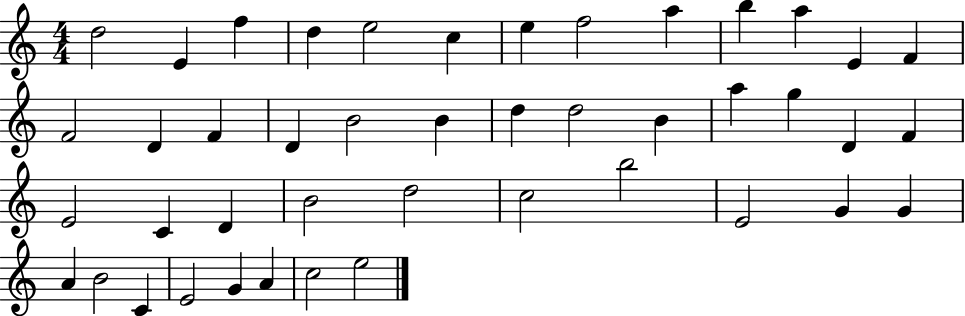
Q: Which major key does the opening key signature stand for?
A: C major